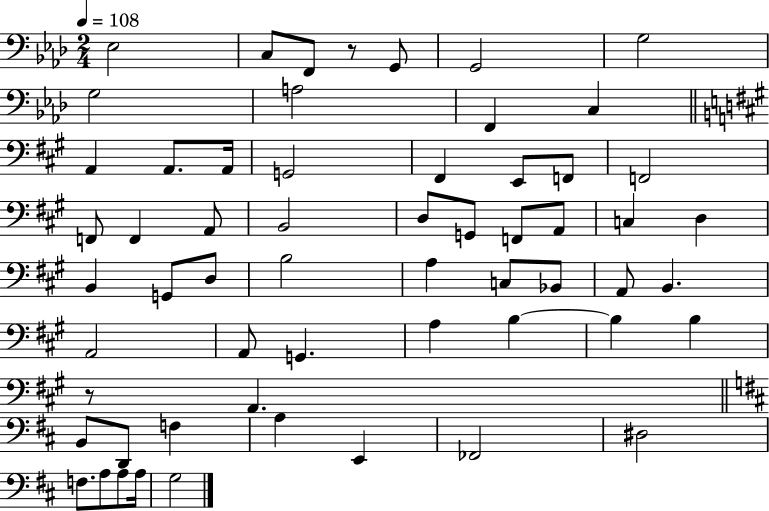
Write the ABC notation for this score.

X:1
T:
M:2/4
L:1/8
Q:1/4=108
K:Ab clef=bass
E,4 | C, F,, z G,, | G,,4 | G,4 |
G,4 | =A,4 | F,,2 C,2 ||
K:A clef=bass
A,,2 A,,3/2 A,,/2 | =G,,4 | F,,2 E,, =F,, | =F,,4 |
=F,, =F,,2 A,, | B,,4 | D, =G,, =F,, A,, | =C,2 D,2 |
B,,2 =G,, D, | B,4 | A,2 =C, _B,, | A,, B,,3 |
A,,4 | A,, =G,,3 | A,2 B,2- | B,2 B,2 |
z A,,3 ||
K:D clef=bass
B,, D,, =F,2 | A,2 E,,2 | _F,,4 | ^D,4 |
=F,3/2 A, A, A,/2 | G,4 |]